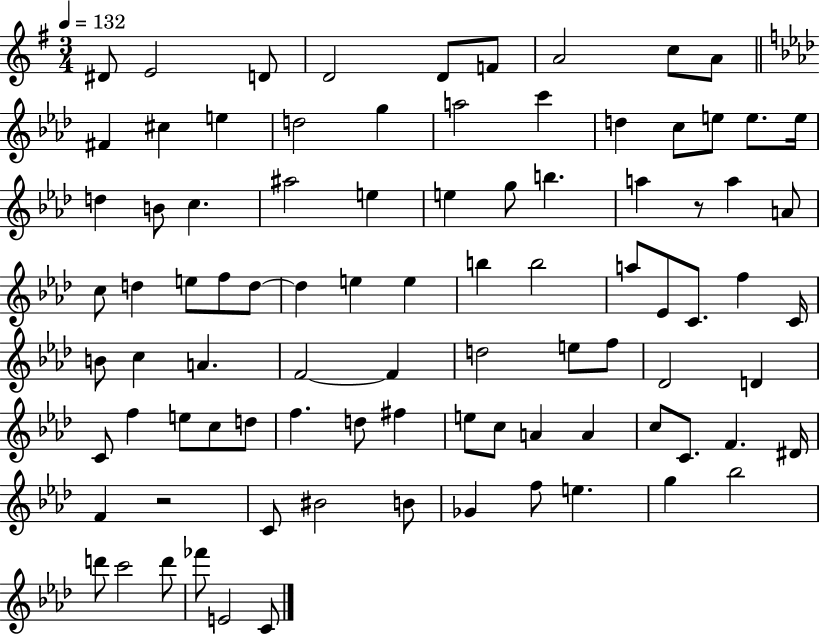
{
  \clef treble
  \numericTimeSignature
  \time 3/4
  \key g \major
  \tempo 4 = 132
  dis'8 e'2 d'8 | d'2 d'8 f'8 | a'2 c''8 a'8 | \bar "||" \break \key aes \major fis'4 cis''4 e''4 | d''2 g''4 | a''2 c'''4 | d''4 c''8 e''8 e''8. e''16 | \break d''4 b'8 c''4. | ais''2 e''4 | e''4 g''8 b''4. | a''4 r8 a''4 a'8 | \break c''8 d''4 e''8 f''8 d''8~ | d''4 e''4 e''4 | b''4 b''2 | a''8 ees'8 c'8. f''4 c'16 | \break b'8 c''4 a'4. | f'2~ f'4 | d''2 e''8 f''8 | des'2 d'4 | \break c'8 f''4 e''8 c''8 d''8 | f''4. d''8 fis''4 | e''8 c''8 a'4 a'4 | c''8 c'8. f'4. dis'16 | \break f'4 r2 | c'8 bis'2 b'8 | ges'4 f''8 e''4. | g''4 bes''2 | \break d'''8 c'''2 d'''8 | fes'''8 e'2 c'8 | \bar "|."
}